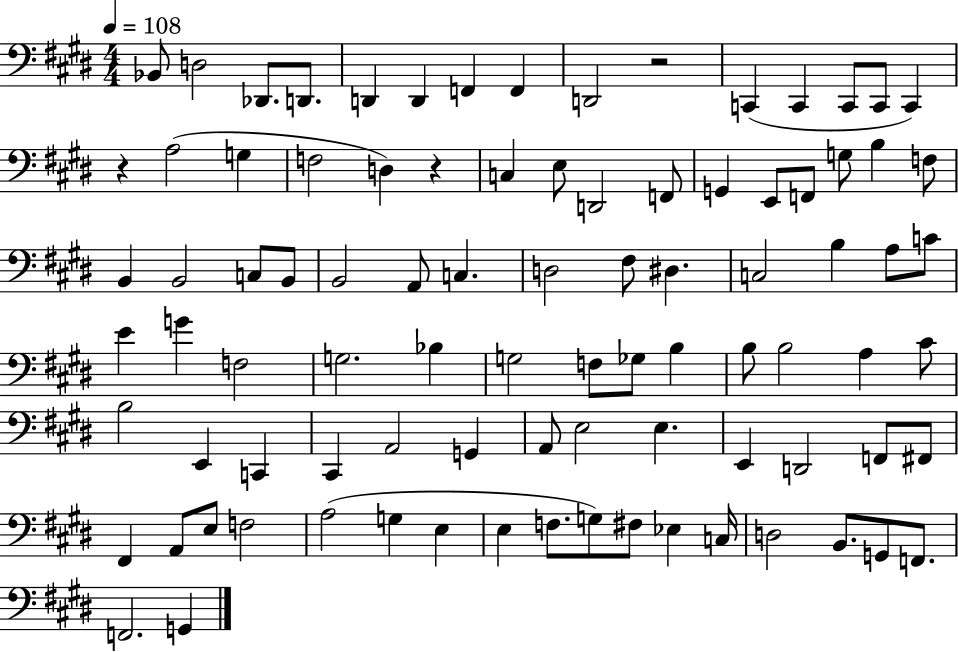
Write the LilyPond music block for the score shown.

{
  \clef bass
  \numericTimeSignature
  \time 4/4
  \key e \major
  \tempo 4 = 108
  bes,8 d2 des,8. d,8. | d,4 d,4 f,4 f,4 | d,2 r2 | c,4( c,4 c,8 c,8 c,4) | \break r4 a2( g4 | f2 d4) r4 | c4 e8 d,2 f,8 | g,4 e,8 f,8 g8 b4 f8 | \break b,4 b,2 c8 b,8 | b,2 a,8 c4. | d2 fis8 dis4. | c2 b4 a8 c'8 | \break e'4 g'4 f2 | g2. bes4 | g2 f8 ges8 b4 | b8 b2 a4 cis'8 | \break b2 e,4 c,4 | cis,4 a,2 g,4 | a,8 e2 e4. | e,4 d,2 f,8 fis,8 | \break fis,4 a,8 e8 f2 | a2( g4 e4 | e4 f8. g8) fis8 ees4 c16 | d2 b,8. g,8 f,8. | \break f,2. g,4 | \bar "|."
}